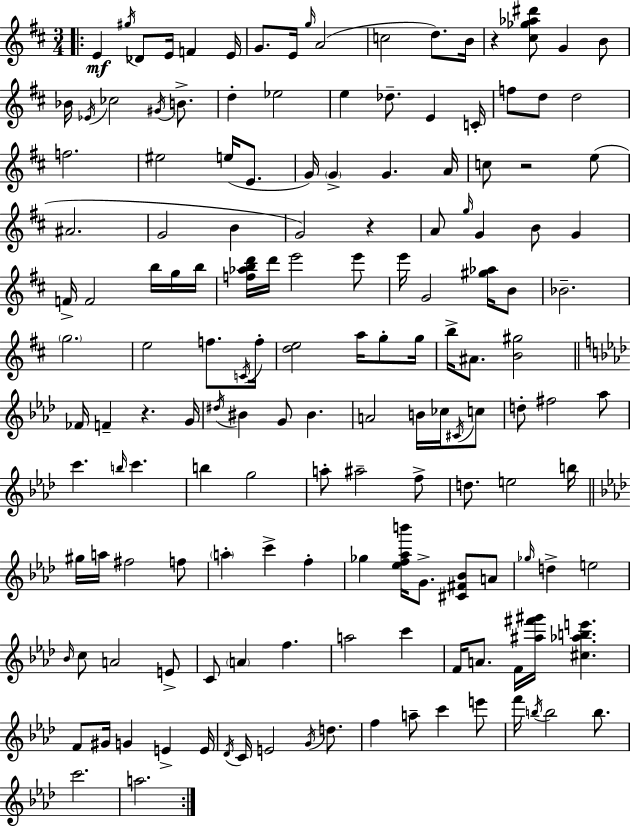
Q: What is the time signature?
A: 3/4